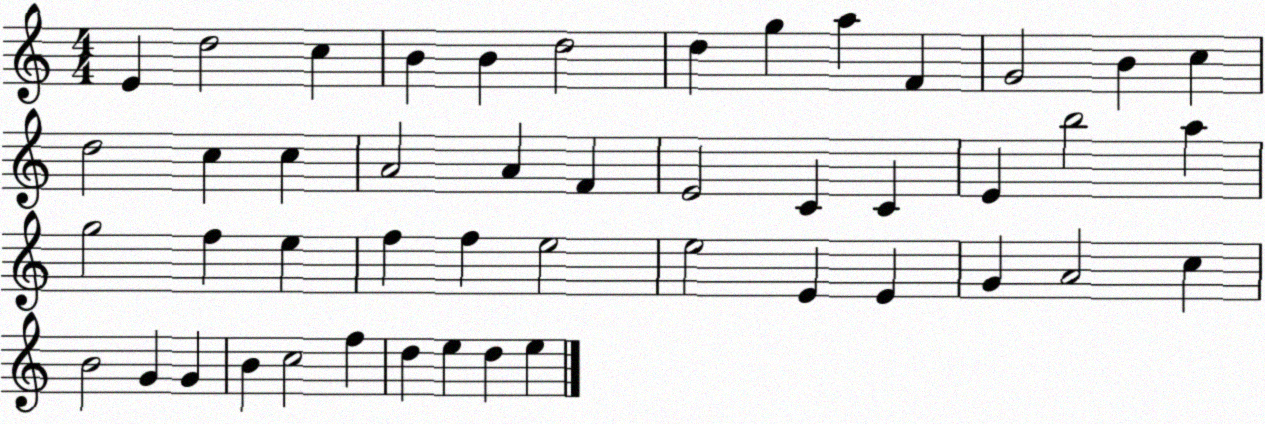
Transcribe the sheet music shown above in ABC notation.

X:1
T:
M:4/4
L:1/8
K:C
E2 d4 c2 | B2 B2 d4 | d2 g2 a2 F2 | G4 B2 c2 |
d4 c2 c2 | A4 A2 F2 | E4 C2 C2 | E2 b4 a2 |
g4 f2 e2 | f2 f2 e4 | e4 E2 E2 | G2 A4 c2 |
B4 G2 G2 | B2 c4 f2 | d2 e2 d2 e2 |]